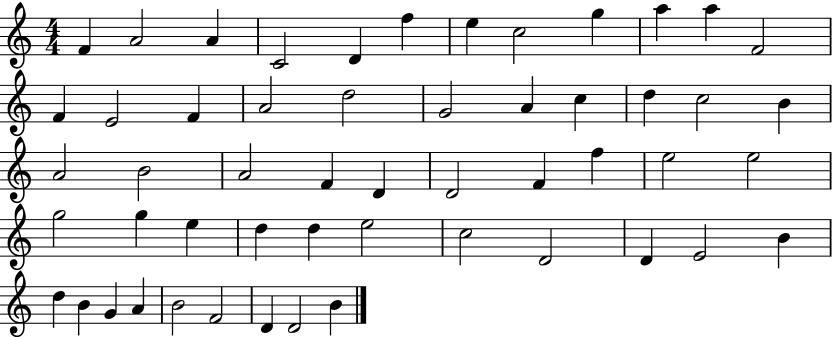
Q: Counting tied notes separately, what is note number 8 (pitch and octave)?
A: C5